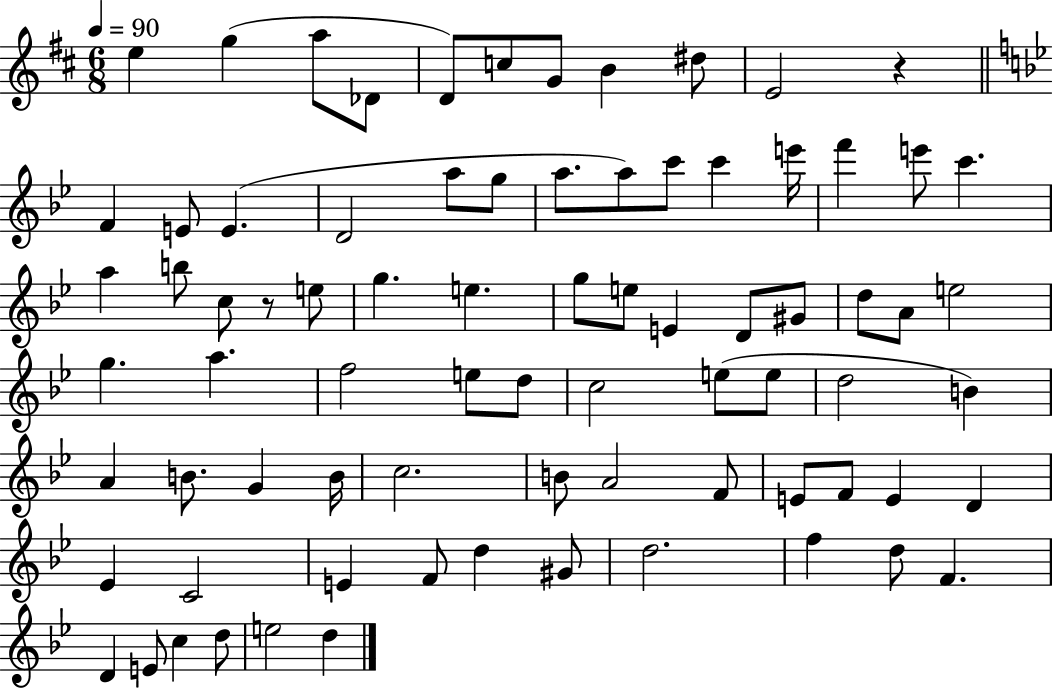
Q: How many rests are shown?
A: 2